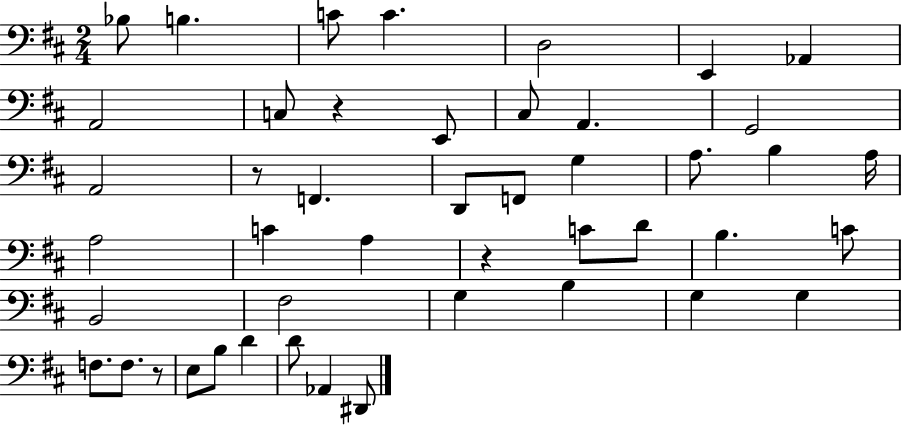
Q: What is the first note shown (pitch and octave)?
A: Bb3